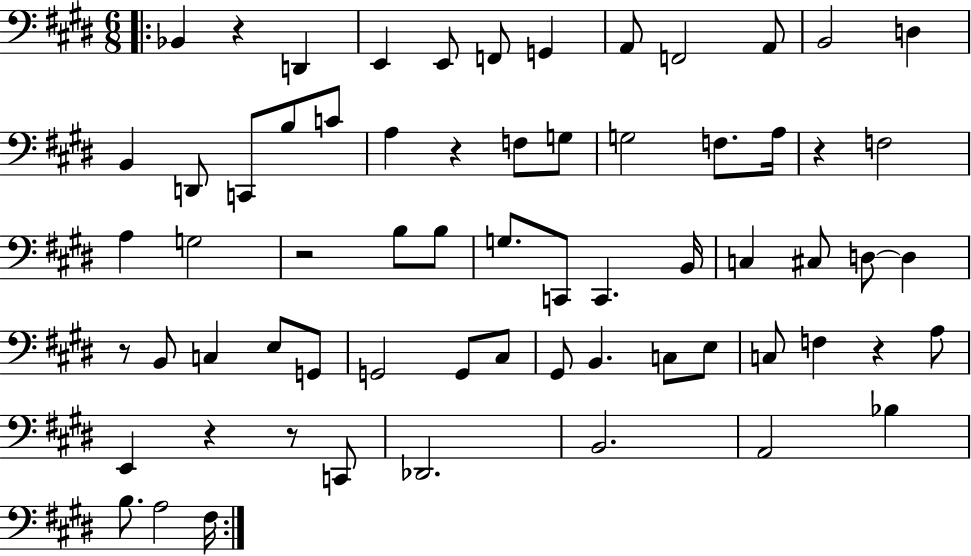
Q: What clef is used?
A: bass